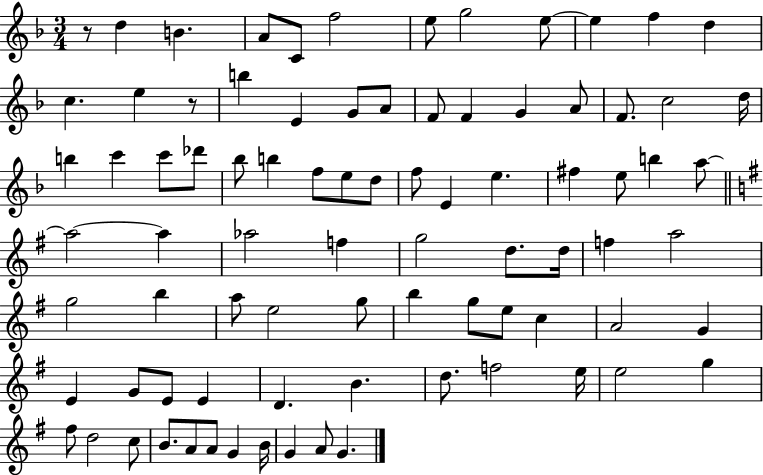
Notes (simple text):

R/e D5/q B4/q. A4/e C4/e F5/h E5/e G5/h E5/e E5/q F5/q D5/q C5/q. E5/q R/e B5/q E4/q G4/e A4/e F4/e F4/q G4/q A4/e F4/e. C5/h D5/s B5/q C6/q C6/e Db6/e Bb5/e B5/q F5/e E5/e D5/e F5/e E4/q E5/q. F#5/q E5/e B5/q A5/e A5/h A5/q Ab5/h F5/q G5/h D5/e. D5/s F5/q A5/h G5/h B5/q A5/e E5/h G5/e B5/q G5/e E5/e C5/q A4/h G4/q E4/q G4/e E4/e E4/q D4/q. B4/q. D5/e. F5/h E5/s E5/h G5/q F#5/e D5/h C5/e B4/e. A4/e A4/e G4/q B4/s G4/q A4/e G4/q.